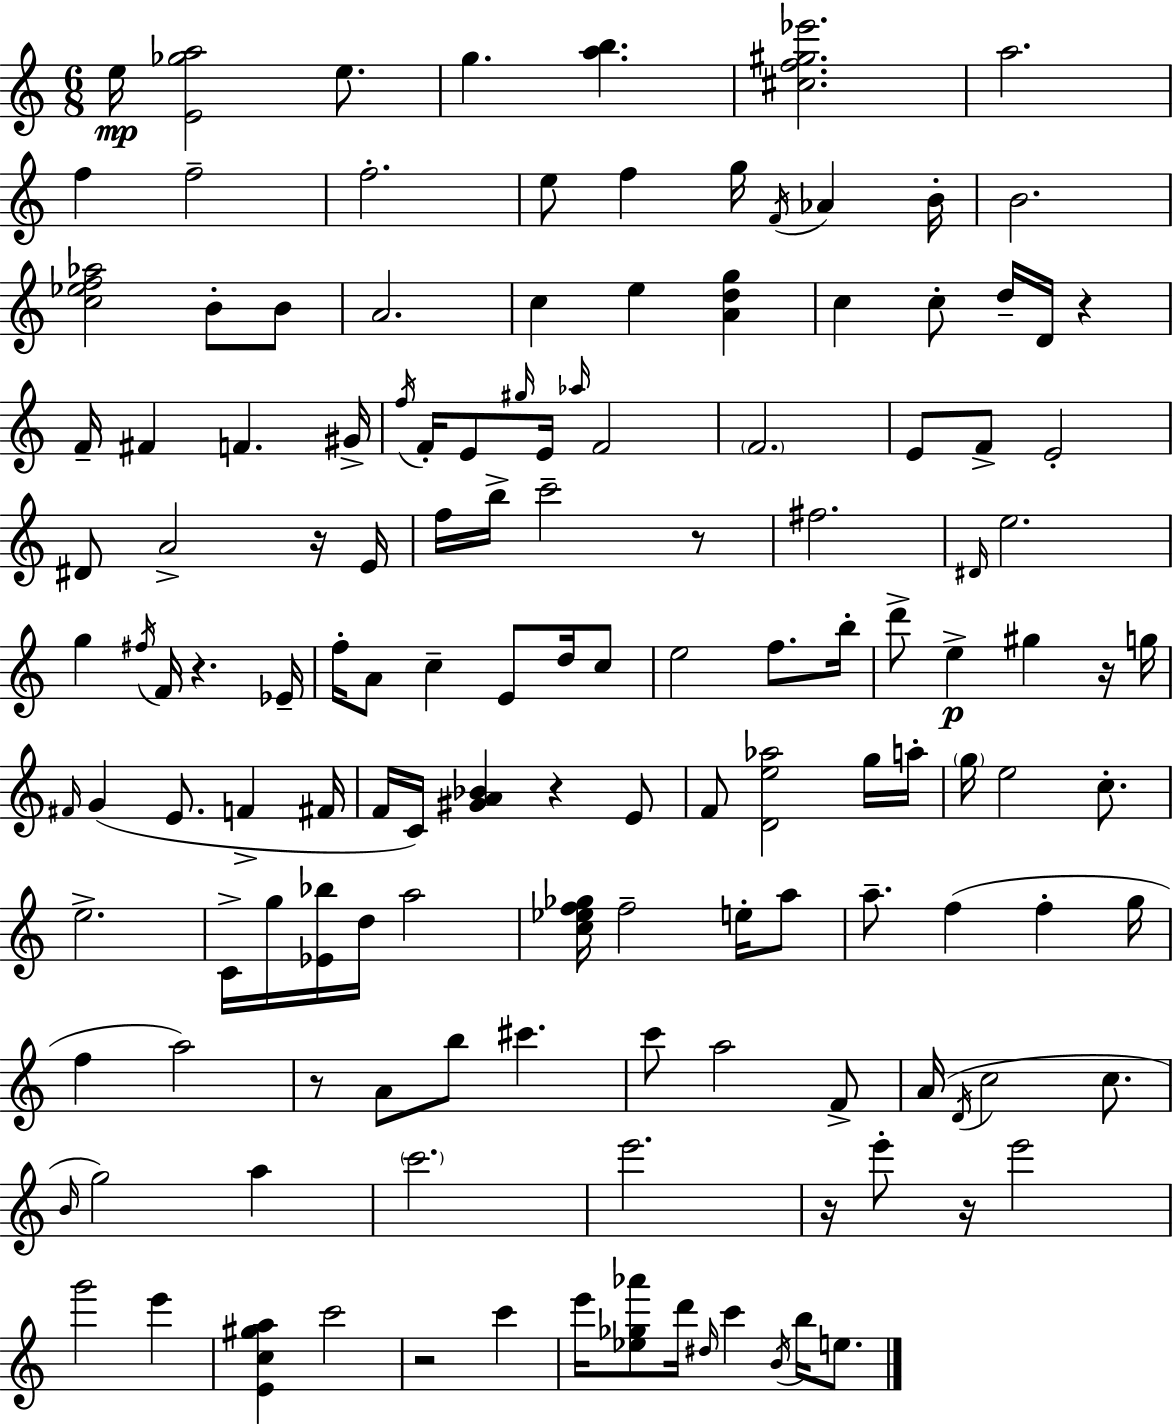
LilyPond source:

{
  \clef treble
  \numericTimeSignature
  \time 6/8
  \key a \minor
  e''16\mp <e' ges'' a''>2 e''8. | g''4. <a'' b''>4. | <cis'' f'' gis'' ees'''>2. | a''2. | \break f''4 f''2-- | f''2.-. | e''8 f''4 g''16 \acciaccatura { f'16 } aes'4 b'16-. | b'2. | \break <c'' ees'' f'' aes''>2 b'8-. b'8 | a'2. | c''4 e''4 <a' d'' g''>4 | c''4 c''8-. d''16-- d'16 r4 | \break f'16-- fis'4 f'4. gis'16-> | \acciaccatura { f''16 } f'16-. e'8 \grace { gis''16 } e'16 \grace { aes''16 } f'2 | \parenthesize f'2. | e'8 f'8-> e'2-. | \break dis'8 a'2-> r16 e'16 | f''16 b''16-> c'''2-- r8 | fis''2. | \grace { dis'16 } e''2. | \break g''4 \acciaccatura { fis''16 } f'16 r4. ees'16-- | f''16-. a'8 c''4-- e'8 d''16 c''8 | e''2 f''8. b''16-. | d'''8-> e''4->\p gis''4 r16 g''16 | \break \grace { fis'16 } g'4( e'8. f'4-> fis'16 | f'16 c'16) <gis' a' bes'>4 r4 e'8 | f'8 <d' e'' aes''>2 g''16 a''16-. | \parenthesize g''16 e''2 c''8.-. | \break e''2.-> | c'16-> g''16 <ees' bes''>16 d''16 a''2 | <c'' ees'' f'' ges''>16 f''2-- e''16-. a''8 | a''8.-- f''4( f''4-. g''16 | \break f''4 a''2) | r8 a'8 b''8 cis'''4. | c'''8 a''2 f'8-> | a'16( \acciaccatura { d'16 } c''2 c''8. | \break \grace { b'16 }) g''2 a''4 | \parenthesize c'''2. | e'''2. | r16 e'''8-. r16 e'''2 | \break g'''2 e'''4 | <e' c'' gis'' a''>4 c'''2 | r2 c'''4 | e'''16 <ees'' ges'' aes'''>8 d'''16 \grace { dis''16 } c'''4 \acciaccatura { b'16 } b''16 e''8. | \break \bar "|."
}